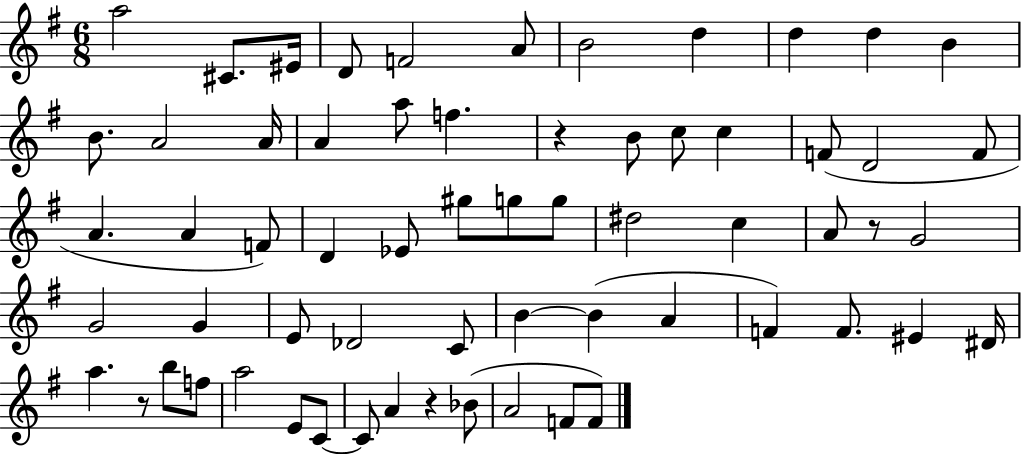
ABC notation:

X:1
T:
M:6/8
L:1/8
K:G
a4 ^C3/2 ^E/2 | D =F4 A | B4 d2 | d2 d2 B2 |
B3/2 A4 A/2 | A2 a =f3 | z2 B c c2 | (=F D4 =F |
A3 A2 =F) | D2 _E ^g =g =g | ^d4 c2 | A z G4 |
G4 G2 | E _D4 C | B2- (B2 A2 | =F2) =F3/2 ^E2 ^D/2 |
a3 z b =f | a4 E C- | C A2 z2 (_B | A4 =F =F) |]